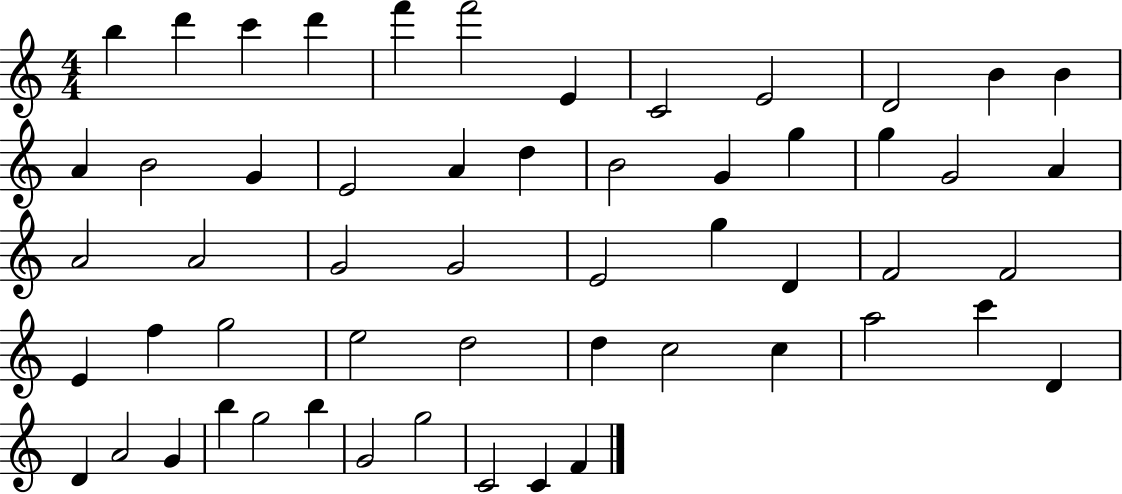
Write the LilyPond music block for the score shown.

{
  \clef treble
  \numericTimeSignature
  \time 4/4
  \key c \major
  b''4 d'''4 c'''4 d'''4 | f'''4 f'''2 e'4 | c'2 e'2 | d'2 b'4 b'4 | \break a'4 b'2 g'4 | e'2 a'4 d''4 | b'2 g'4 g''4 | g''4 g'2 a'4 | \break a'2 a'2 | g'2 g'2 | e'2 g''4 d'4 | f'2 f'2 | \break e'4 f''4 g''2 | e''2 d''2 | d''4 c''2 c''4 | a''2 c'''4 d'4 | \break d'4 a'2 g'4 | b''4 g''2 b''4 | g'2 g''2 | c'2 c'4 f'4 | \break \bar "|."
}